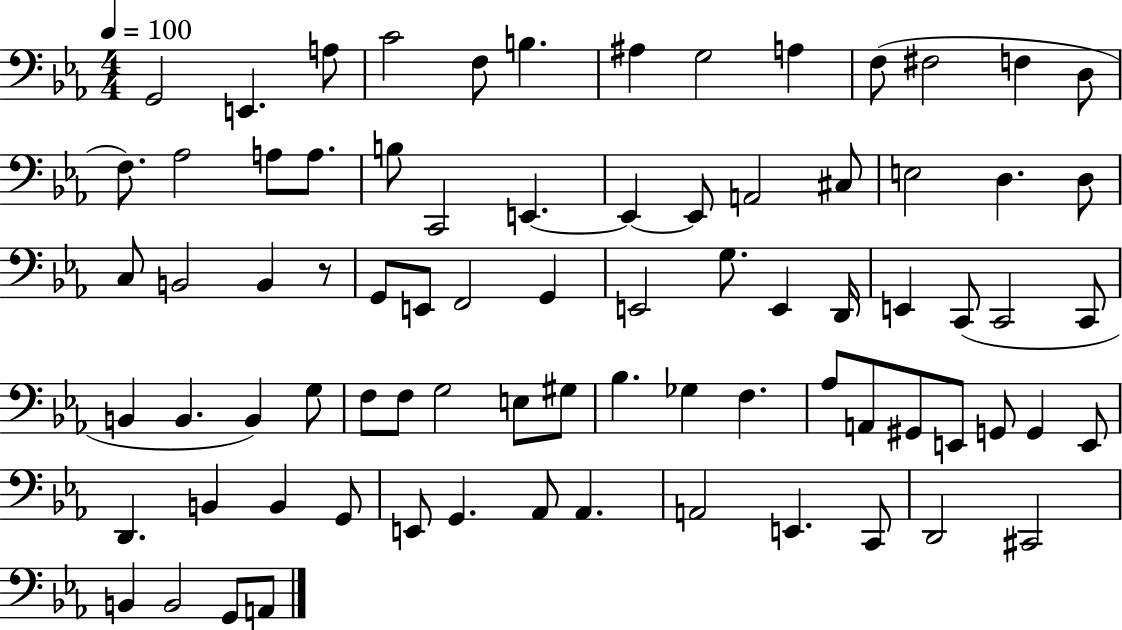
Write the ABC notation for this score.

X:1
T:
M:4/4
L:1/8
Q:1/4=100
K:Eb clef=bass
G,,4 =E,,3 =A, | C4 F, =B,3 | ^A,2 G,4 =A,2 | (F, ^F,4 =F,2 D, |
F,3/2) A,4 =A, =A,3/2 | =B, C,,4 =E,,3- | =E,,2- =E,, =A,,4 ^C, | =E,4 D,3 D, |
C, =B,,4 =B,,2 z | G,, =E,, F,,4 G,,2 | =E,,4 G,3/2 =E,,2 D,,/2 | =E,,2 (C,, C,,4 C,, |
=B,,2 =B,,3 =B,,2) G, | F, F, G,4 =E, ^G, | B,3 _G,2 F,3 | A, =A,, ^G,, =E,, =G,, =G,,2 =E,, |
D,,3 =B,,2 =B,,2 G,, | =E,, G,,3 A,, A,,3 | =A,,4 =E,,3 C,, | D,,4 ^C,,4 |
=B,,2 =B,,4 G,, =A,, |]